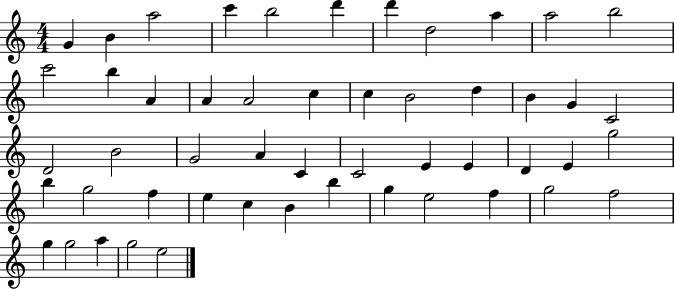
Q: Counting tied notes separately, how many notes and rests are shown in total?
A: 51